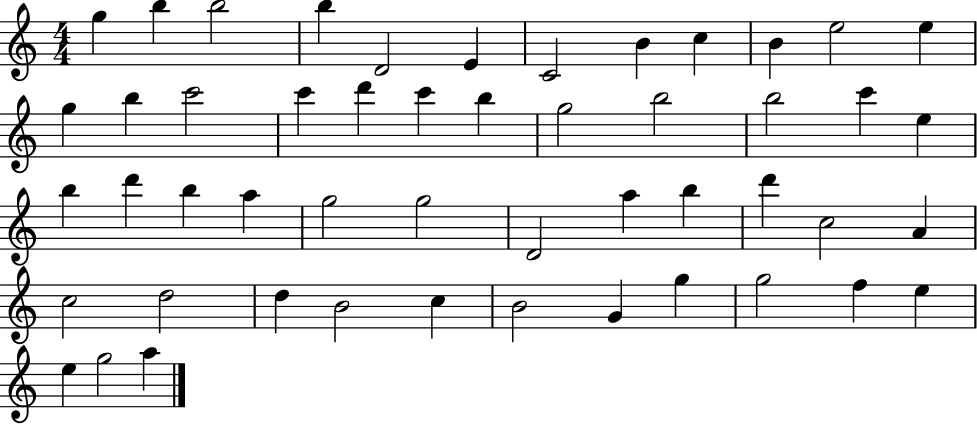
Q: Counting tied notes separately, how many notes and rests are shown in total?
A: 50